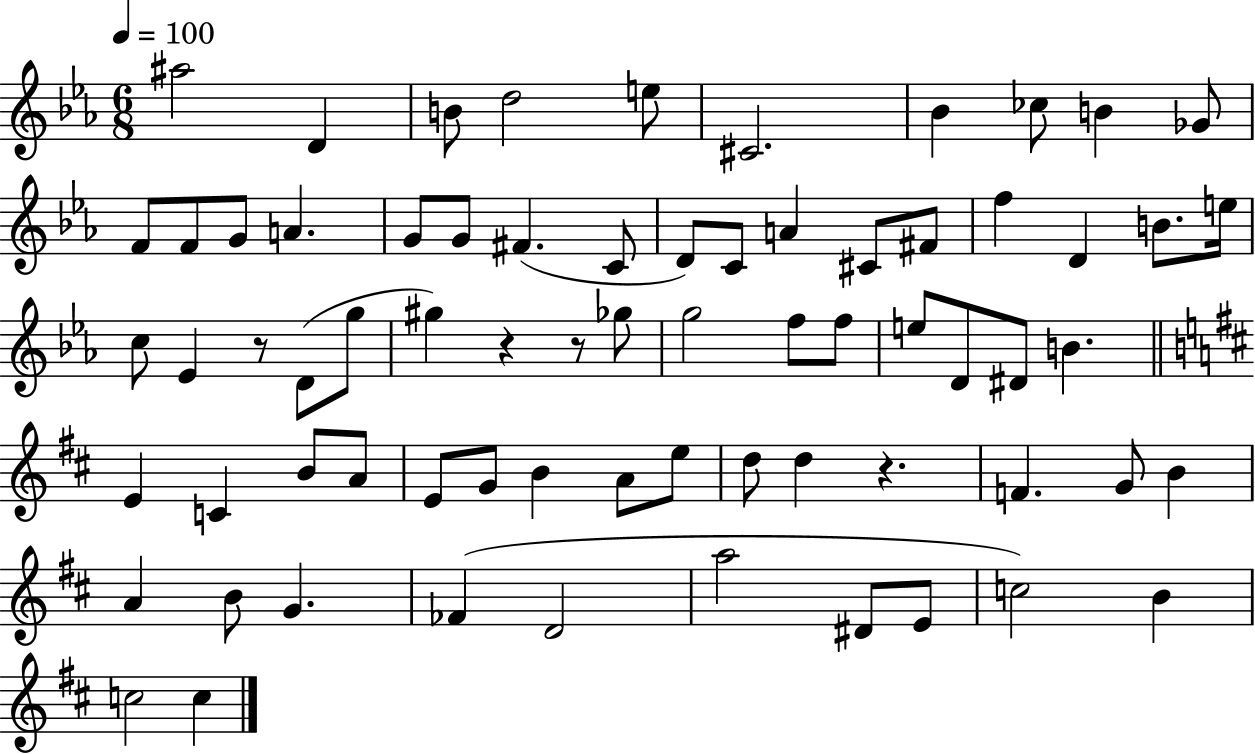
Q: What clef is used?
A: treble